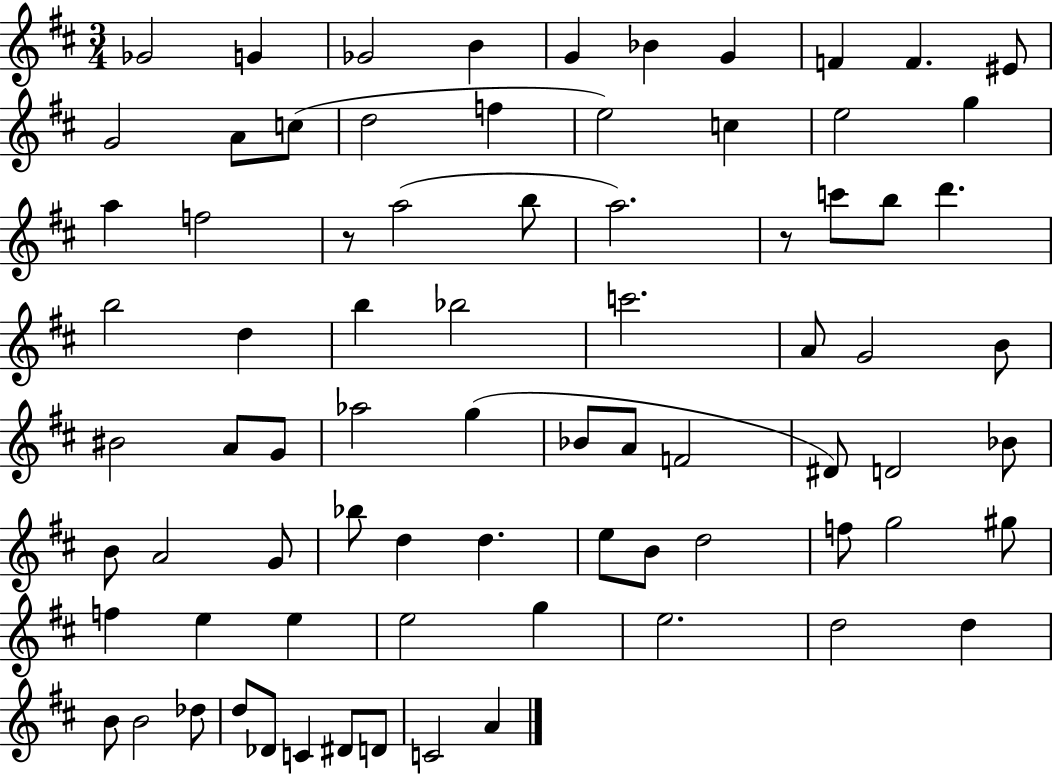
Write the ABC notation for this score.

X:1
T:
M:3/4
L:1/8
K:D
_G4 =G2 | _G4 B2 | G2 _B2 G2 | =F2 =F3 ^E |
G4 A (=c | d4 =f2 | e4) =c2 | e4 g2 |
a2 =f4 | z (a4 b | a6) | z =c' b d'3 |
b4 d2 | b2 _b4 | =c'6 | A G4 B |
^B4 A G | _a4 (g2 | _B A =F4 | ^D) =D4 _B |
B A4 G | _b d2 d3 | e B d4 | =f g4 ^g |
=f2 e2 e2 | e4 g2 | e6 | d4 d2 |
B B4 _d | d _D =C2 ^D =D | =C4 A2 |]